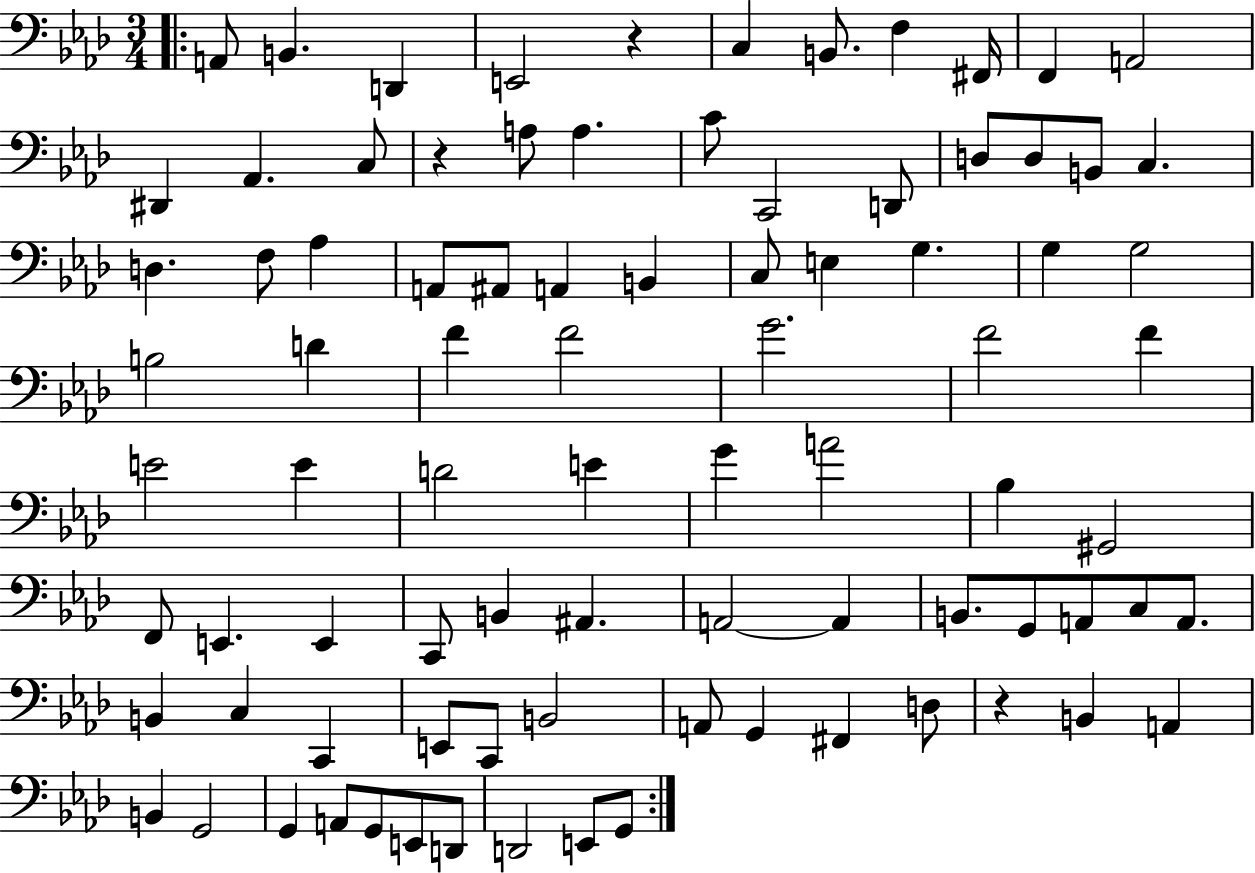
{
  \clef bass
  \numericTimeSignature
  \time 3/4
  \key aes \major
  \repeat volta 2 { \bar ".|:" a,8 b,4. d,4 | e,2 r4 | c4 b,8. f4 fis,16 | f,4 a,2 | \break dis,4 aes,4. c8 | r4 a8 a4. | c'8 c,2 d,8 | d8 d8 b,8 c4. | \break d4. f8 aes4 | a,8 ais,8 a,4 b,4 | c8 e4 g4. | g4 g2 | \break b2 d'4 | f'4 f'2 | g'2. | f'2 f'4 | \break e'2 e'4 | d'2 e'4 | g'4 a'2 | bes4 gis,2 | \break f,8 e,4. e,4 | c,8 b,4 ais,4. | a,2~ a,4 | b,8. g,8 a,8 c8 a,8. | \break b,4 c4 c,4 | e,8 c,8 b,2 | a,8 g,4 fis,4 d8 | r4 b,4 a,4 | \break b,4 g,2 | g,4 a,8 g,8 e,8 d,8 | d,2 e,8 g,8 | }
}